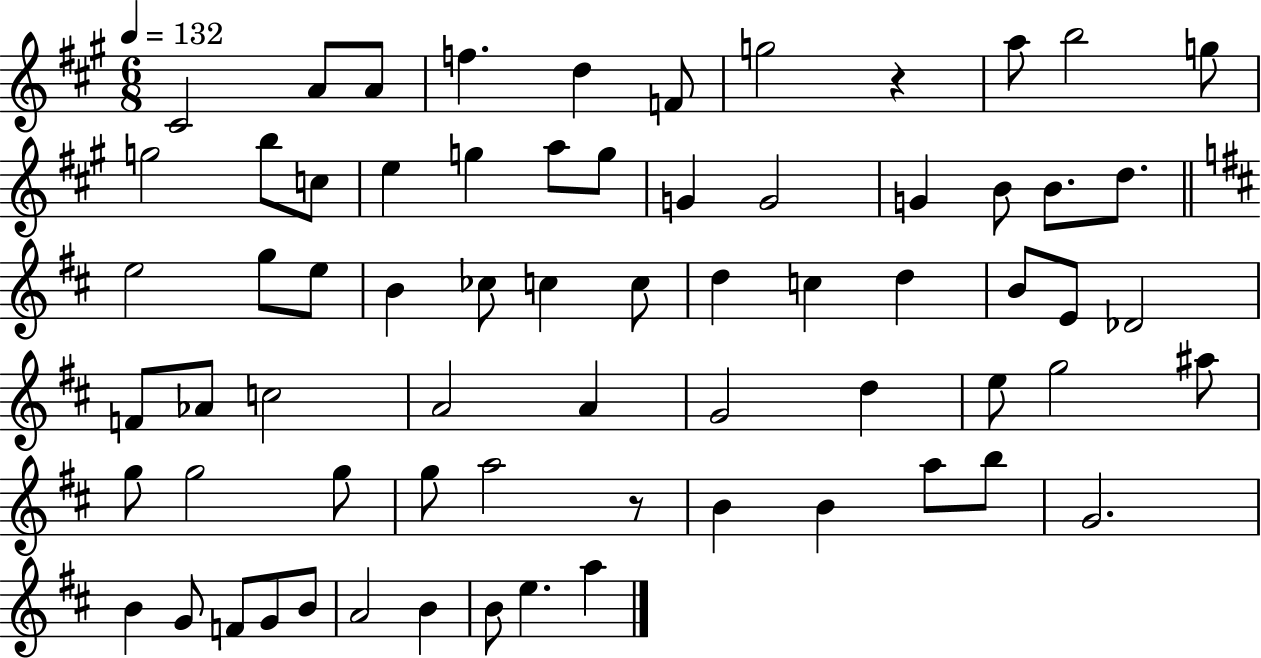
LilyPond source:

{
  \clef treble
  \numericTimeSignature
  \time 6/8
  \key a \major
  \tempo 4 = 132
  cis'2 a'8 a'8 | f''4. d''4 f'8 | g''2 r4 | a''8 b''2 g''8 | \break g''2 b''8 c''8 | e''4 g''4 a''8 g''8 | g'4 g'2 | g'4 b'8 b'8. d''8. | \break \bar "||" \break \key d \major e''2 g''8 e''8 | b'4 ces''8 c''4 c''8 | d''4 c''4 d''4 | b'8 e'8 des'2 | \break f'8 aes'8 c''2 | a'2 a'4 | g'2 d''4 | e''8 g''2 ais''8 | \break g''8 g''2 g''8 | g''8 a''2 r8 | b'4 b'4 a''8 b''8 | g'2. | \break b'4 g'8 f'8 g'8 b'8 | a'2 b'4 | b'8 e''4. a''4 | \bar "|."
}